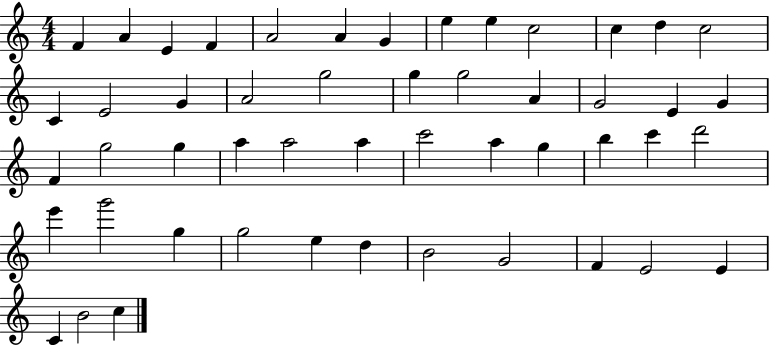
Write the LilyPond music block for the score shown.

{
  \clef treble
  \numericTimeSignature
  \time 4/4
  \key c \major
  f'4 a'4 e'4 f'4 | a'2 a'4 g'4 | e''4 e''4 c''2 | c''4 d''4 c''2 | \break c'4 e'2 g'4 | a'2 g''2 | g''4 g''2 a'4 | g'2 e'4 g'4 | \break f'4 g''2 g''4 | a''4 a''2 a''4 | c'''2 a''4 g''4 | b''4 c'''4 d'''2 | \break e'''4 g'''2 g''4 | g''2 e''4 d''4 | b'2 g'2 | f'4 e'2 e'4 | \break c'4 b'2 c''4 | \bar "|."
}